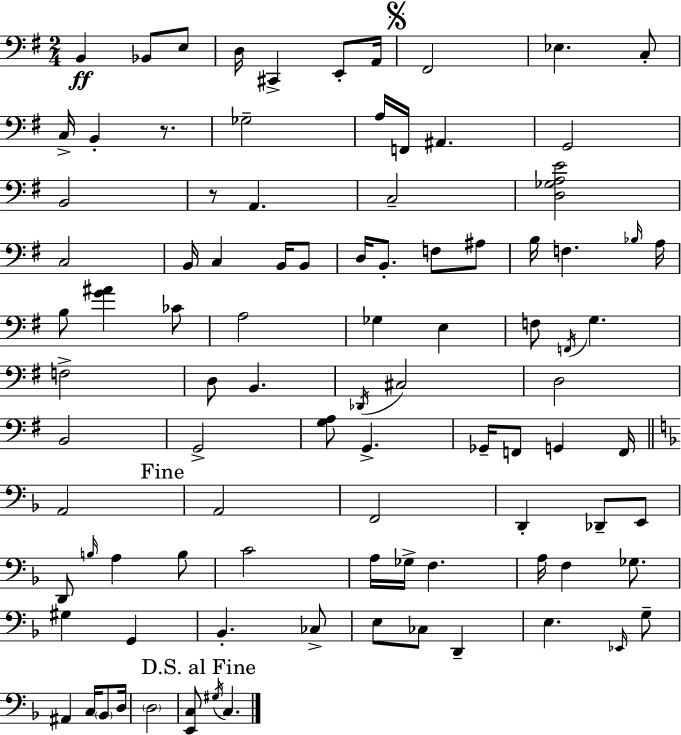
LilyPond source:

{
  \clef bass
  \numericTimeSignature
  \time 2/4
  \key e \minor
  b,4\ff bes,8 e8 | d16 cis,4-> e,8-. a,16 | \mark \markup { \musicglyph "scripts.segno" } fis,2 | ees4. c8-. | \break c16-> b,4-. r8. | ges2-- | a16 f,16 ais,4. | g,2 | \break b,2 | r8 a,4. | c2-- | <d ges a e'>2 | \break c2 | b,16 c4 b,16 b,8 | d16 b,8.-. f8 ais8 | b16 f4. \grace { bes16 } a16 | \break b8 <g' ais'>4 ces'8 | a2 | ges4 e4 | f8 \acciaccatura { f,16 } g4. | \break f2-> | d8 b,4. | \acciaccatura { des,16 } cis2 | d2 | \break b,2 | g,2-> | <g a>8 g,4.-> | ges,16-- f,8 g,4 f,16 | \break \bar "||" \break \key f \major a,2 | \once \override Score.RehearsalMark.break-visibility = #begin-of-line-invisible \once \override Score.RehearsalMark.self-alignment-X = #RIGHT \mark "Fine" a,2 | f,2 | d,4-. des,8-- e,8 | \break d,8 \grace { b16 } a4 b8 | c'2 | a16 ges16-> f4. | a16 f4 ges8. | \break gis4 g,4 | bes,4.-. ces8-> | e8 ces8 d,4-- | e4. \grace { ees,16 } g8-- | \break ais,4 c16 \parenthesize bes,8 d16 | \parenthesize d2 | <e, c>8 \acciaccatura { gis16 } c4. | \once \override Score.RehearsalMark.break-visibility = #begin-of-line-invisible \once \override Score.RehearsalMark.self-alignment-X = #RIGHT \mark "D.S. al Fine" \bar "|."
}